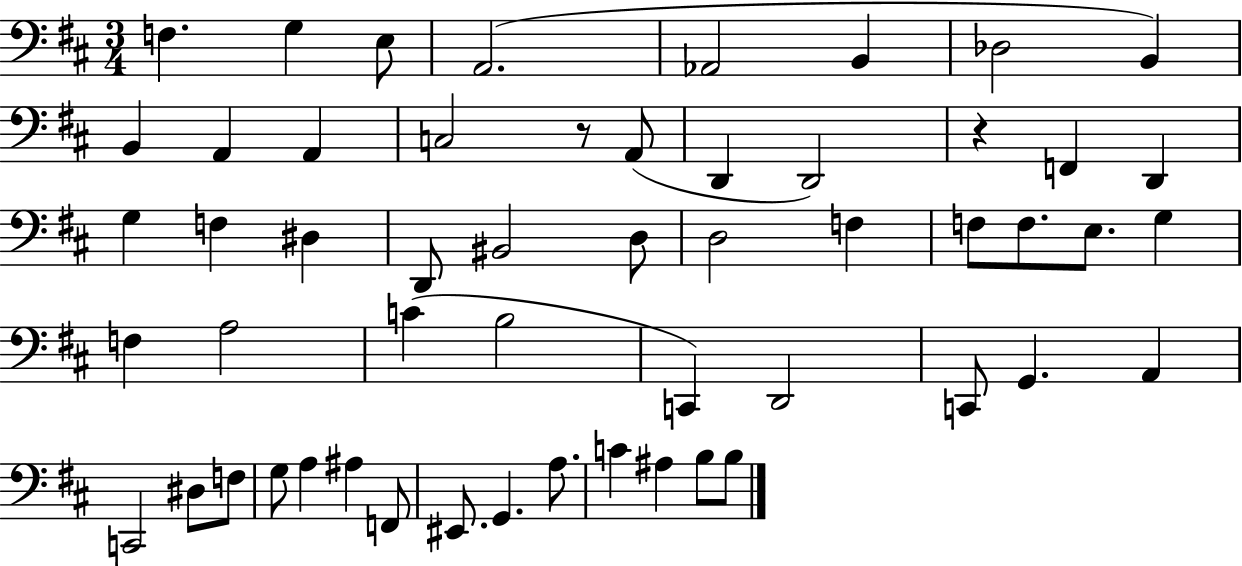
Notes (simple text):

F3/q. G3/q E3/e A2/h. Ab2/h B2/q Db3/h B2/q B2/q A2/q A2/q C3/h R/e A2/e D2/q D2/h R/q F2/q D2/q G3/q F3/q D#3/q D2/e B#2/h D3/e D3/h F3/q F3/e F3/e. E3/e. G3/q F3/q A3/h C4/q B3/h C2/q D2/h C2/e G2/q. A2/q C2/h D#3/e F3/e G3/e A3/q A#3/q F2/e E#2/e. G2/q. A3/e. C4/q A#3/q B3/e B3/e